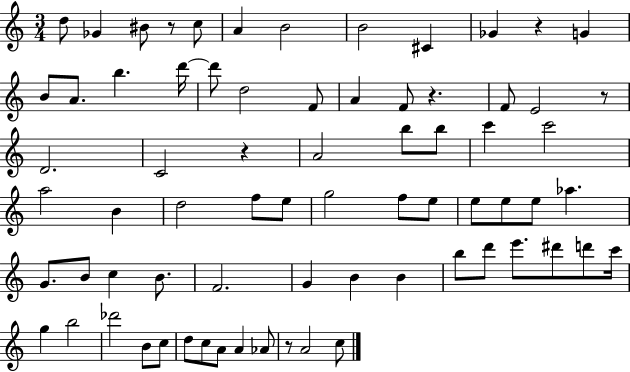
{
  \clef treble
  \numericTimeSignature
  \time 3/4
  \key c \major
  d''8 ges'4 bis'8 r8 c''8 | a'4 b'2 | b'2 cis'4 | ges'4 r4 g'4 | \break b'8 a'8. b''4. d'''16~ | d'''8 d''2 f'8 | a'4 f'8 r4. | f'8 e'2 r8 | \break d'2. | c'2 r4 | a'2 b''8 b''8 | c'''4 c'''2 | \break a''2 b'4 | d''2 f''8 e''8 | g''2 f''8 e''8 | e''8 e''8 e''8 aes''4. | \break g'8. b'8 c''4 b'8. | f'2. | g'4 b'4 b'4 | b''8 d'''8 e'''8. dis'''8 d'''8 c'''16 | \break g''4 b''2 | des'''2 b'8 c''8 | d''8 c''8 a'8 a'4 aes'8 | r8 a'2 c''8 | \break \bar "|."
}